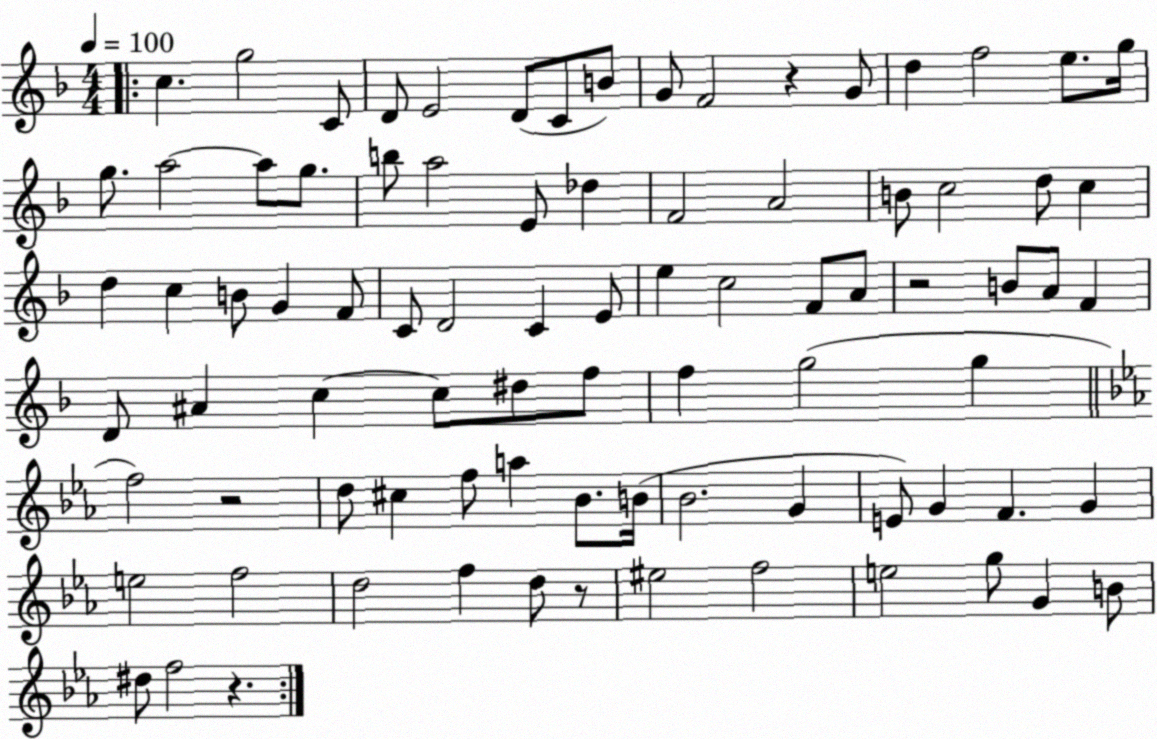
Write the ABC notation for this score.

X:1
T:
M:4/4
L:1/8
Q:1/4=100
K:F
|: c3 g4 C | D E4 (D C =B) | G F4 z2 G | d2 f4 e3/2 g/2 |
g3/2 a4- a g3/2 | =b a4 E _d2 | F4 A4 | =B c4 d c2 |
d2 c2 =B G2 F | C D4 C2 E | e2 c4 F A | z4 =B A F2 |
D ^A2 c2- c ^d f | f2 (g4 g2 ||
K:Cm
f4) z4 | d ^c2 f =a2 B3/2 (=B/2 | B6 G2 | =E) G2 F3 G2 |
=e4 f4 | d4 f2 d z | ^e4 f4 | =e4 g G2 =B |
^d f4 z3 :|